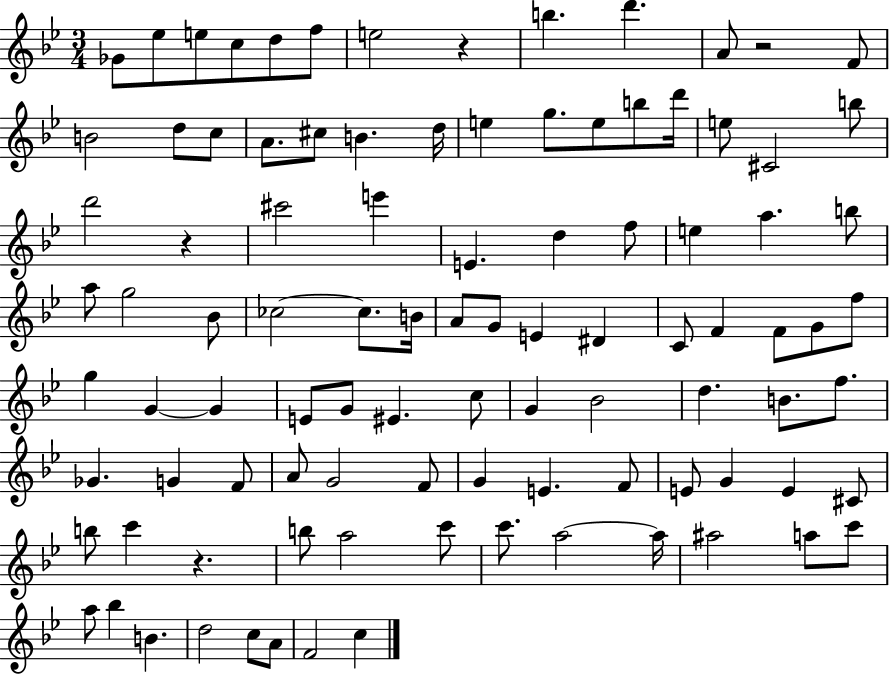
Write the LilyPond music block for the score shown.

{
  \clef treble
  \numericTimeSignature
  \time 3/4
  \key bes \major
  ges'8 ees''8 e''8 c''8 d''8 f''8 | e''2 r4 | b''4. d'''4. | a'8 r2 f'8 | \break b'2 d''8 c''8 | a'8. cis''8 b'4. d''16 | e''4 g''8. e''8 b''8 d'''16 | e''8 cis'2 b''8 | \break d'''2 r4 | cis'''2 e'''4 | e'4. d''4 f''8 | e''4 a''4. b''8 | \break a''8 g''2 bes'8 | ces''2~ ces''8. b'16 | a'8 g'8 e'4 dis'4 | c'8 f'4 f'8 g'8 f''8 | \break g''4 g'4~ g'4 | e'8 g'8 eis'4. c''8 | g'4 bes'2 | d''4. b'8. f''8. | \break ges'4. g'4 f'8 | a'8 g'2 f'8 | g'4 e'4. f'8 | e'8 g'4 e'4 cis'8 | \break b''8 c'''4 r4. | b''8 a''2 c'''8 | c'''8. a''2~ a''16 | ais''2 a''8 c'''8 | \break a''8 bes''4 b'4. | d''2 c''8 a'8 | f'2 c''4 | \bar "|."
}